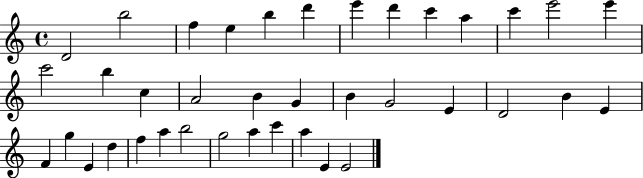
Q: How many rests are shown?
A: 0